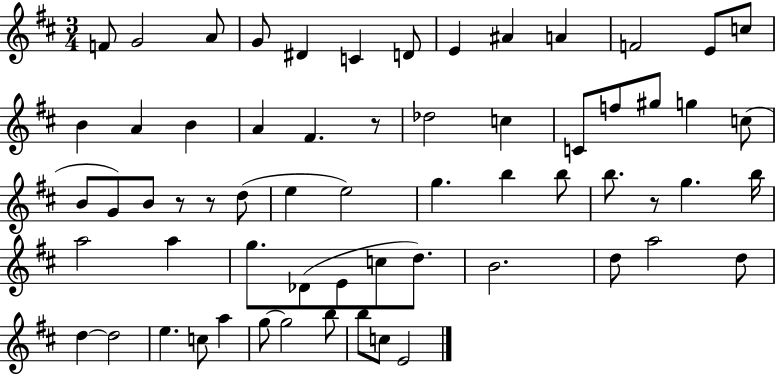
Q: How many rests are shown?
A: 4